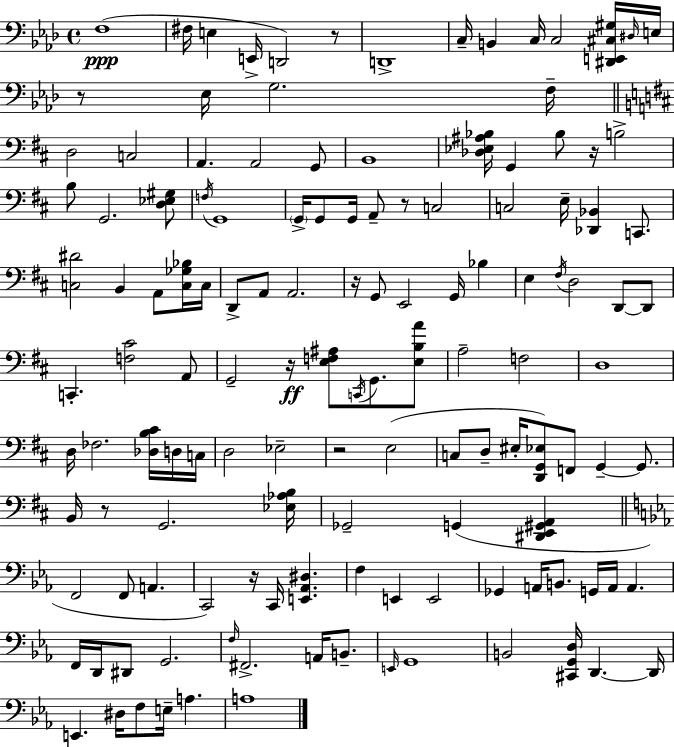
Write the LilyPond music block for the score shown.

{
  \clef bass
  \time 4/4
  \defaultTimeSignature
  \key f \minor
  f1(\ppp | fis16 e4 e,16-> d,2) r8 | d,1-> | c16-- b,4 c16 c2 <dis, e, cis gis>16 \grace { dis16 } e16 | \break r8 ees16 g2. f16-- | \bar "||" \break \key d \major d2 c2 | a,4. a,2 g,8 | b,1 | <des ees ais bes>16 g,4 bes8 r16 b2-> | \break b8 g,2. <d ees gis>8 | \acciaccatura { f16 } g,1 | \parenthesize g,16-> g,8 g,16 a,8-- r8 c2 | c2 e16-- <des, bes,>4 c,8. | \break <c dis'>2 b,4 a,8 <c ges bes>16 c16 | d,8-> a,8 a,2. | r16 g,8 e,2 g,16 bes4 | e4 \acciaccatura { fis16 } d2 d,8~ d,8 | \break c,4.-. <f cis'>2 a,8 | g,2-- r16\ff <e f ais>8 \acciaccatura { c,16 } g,8. <e b a'>8 | a2-- f2 | d1 | \break d16 fes2. <des b cis'>16 d16 c16 | d2 ees2-- | r2 e2( | c8 d8-- eis16-. <d, g, ees>8) f,8 g,4--~ g,8. | \break b,16 r8 g,2. <ees aes b>16 | ges,2-- g,4( <dis, e, gis, a,>4 | \bar "||" \break \key ees \major f,2 f,8 a,4. | c,2) r16 c,16 <e, aes, dis>4. | f4 e,4 e,2 | ges,4 a,16 b,8. g,16 a,16 a,4. | \break f,16 d,16 dis,8 g,2. | \grace { f16 } fis,2.-> a,16 b,8.-- | \grace { e,16 } g,1 | b,2 <cis, g, d>16 d,4.~ d,16 | \break e,4. dis16 f8 e16-- a4. | a1 | \bar "|."
}